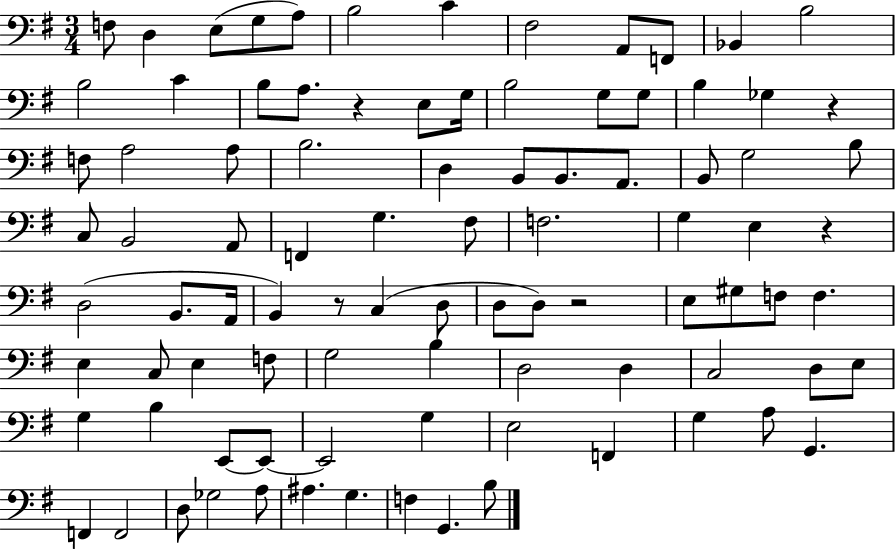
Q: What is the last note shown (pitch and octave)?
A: B3